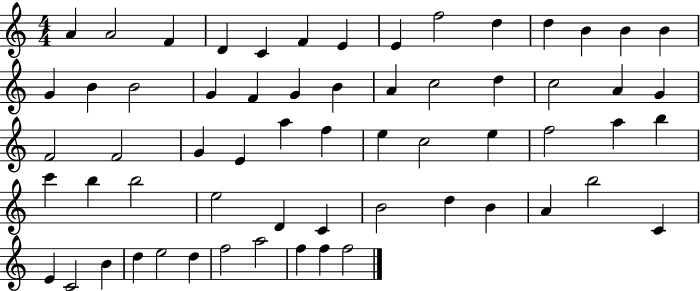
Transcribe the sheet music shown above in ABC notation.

X:1
T:
M:4/4
L:1/8
K:C
A2 A4 F2 | D2 C2 F2 E2 | E2 f4 d2 | d2 B2 B2 B2 |
G2 B2 B4 | G2 F2 G2 B2 | A2 c4 d2 | c4 A2 G2 |
F4 F4 | G2 E2 a2 f2 | e2 c4 e2 | f4 a2 b2 |
c'2 b2 b4 | e4 D2 C2 | B4 d2 B2 | A2 b4 C2 |
E2 C4 B2 | d2 e4 d2 | f4 a4 | f2 f2 f4 |]